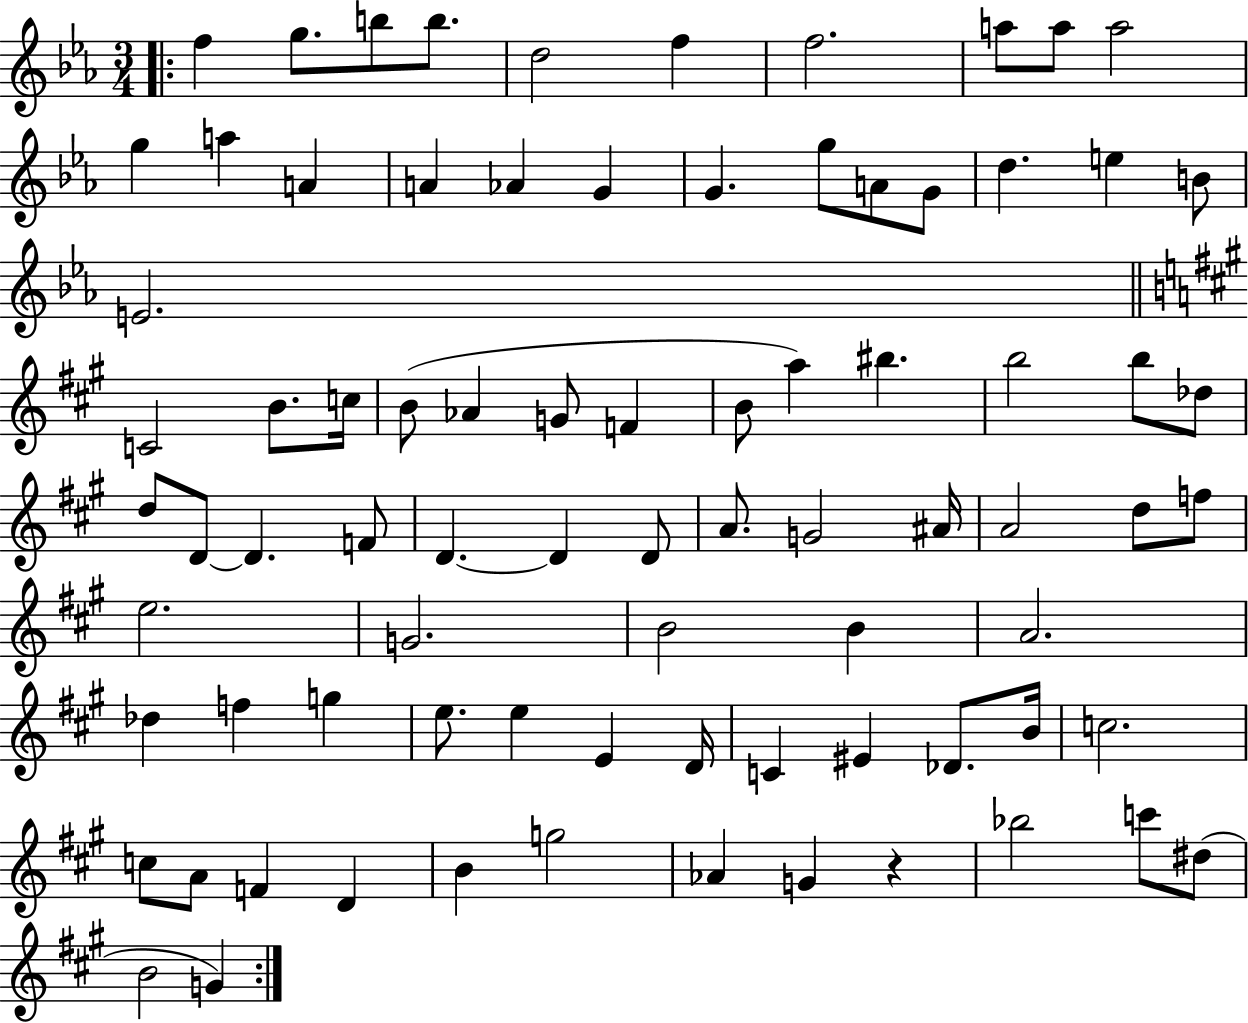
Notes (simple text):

F5/q G5/e. B5/e B5/e. D5/h F5/q F5/h. A5/e A5/e A5/h G5/q A5/q A4/q A4/q Ab4/q G4/q G4/q. G5/e A4/e G4/e D5/q. E5/q B4/e E4/h. C4/h B4/e. C5/s B4/e Ab4/q G4/e F4/q B4/e A5/q B#5/q. B5/h B5/e Db5/e D5/e D4/e D4/q. F4/e D4/q. D4/q D4/e A4/e. G4/h A#4/s A4/h D5/e F5/e E5/h. G4/h. B4/h B4/q A4/h. Db5/q F5/q G5/q E5/e. E5/q E4/q D4/s C4/q E#4/q Db4/e. B4/s C5/h. C5/e A4/e F4/q D4/q B4/q G5/h Ab4/q G4/q R/q Bb5/h C6/e D#5/e B4/h G4/q